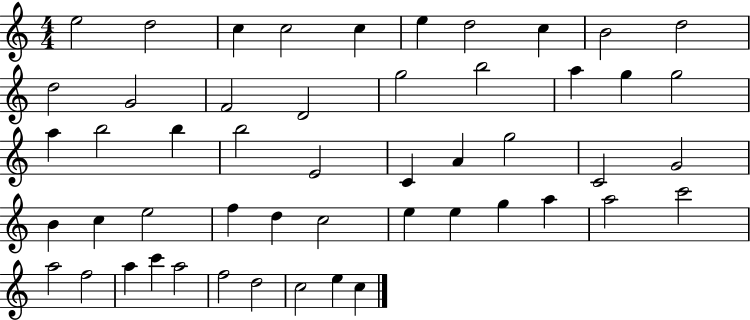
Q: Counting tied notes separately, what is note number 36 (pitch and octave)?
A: E5